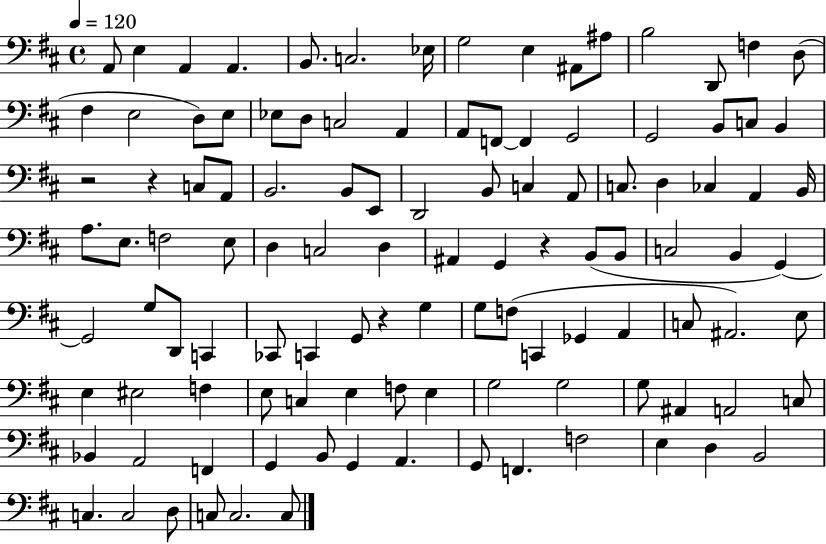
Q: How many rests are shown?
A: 4